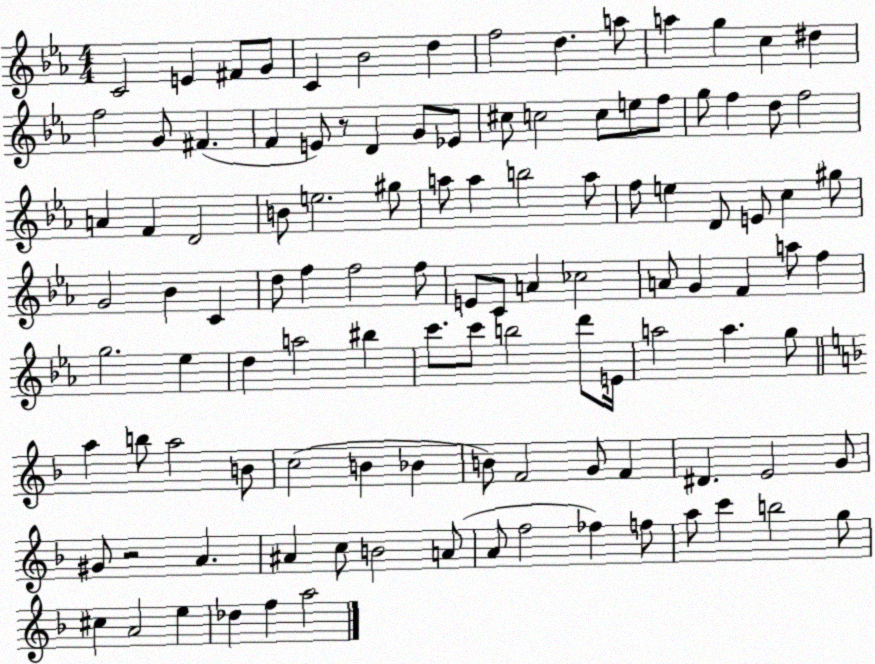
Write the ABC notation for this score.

X:1
T:
M:4/4
L:1/8
K:Eb
C4 =E2 ^F G | C2 B4 d2 | f4 d3 =a | =a2 g2 c2 ^d2 |
f4 G (^F3 | F2 =E) z D2 G _E | ^c =c4 =c =e f | g f2 d f4 |
=A2 F2 D4 | =B =e6 ^g | =a =a2 =b4 =a | f =e2 D =E c2 ^g |
G4 B2 C2 | d f2 f4 f | =E C =A2 _c4 | =A G2 F2 =a f2 |
g6 e2 | d2 =a4 ^b2 | c'3/2 c' =b4 d' =E/2 | =a4 =a3 g ||
K:F
a2 =b a4 =B | (c4 =B2 _B2 | =B) F4 G F2 | ^D3 E4 G |
^G z4 A3 | ^A2 c =B4 (=A | A f4 _f2) =f | a c'2 =b4 g |
^c2 A4 e2 | _d2 f2 a4 |]